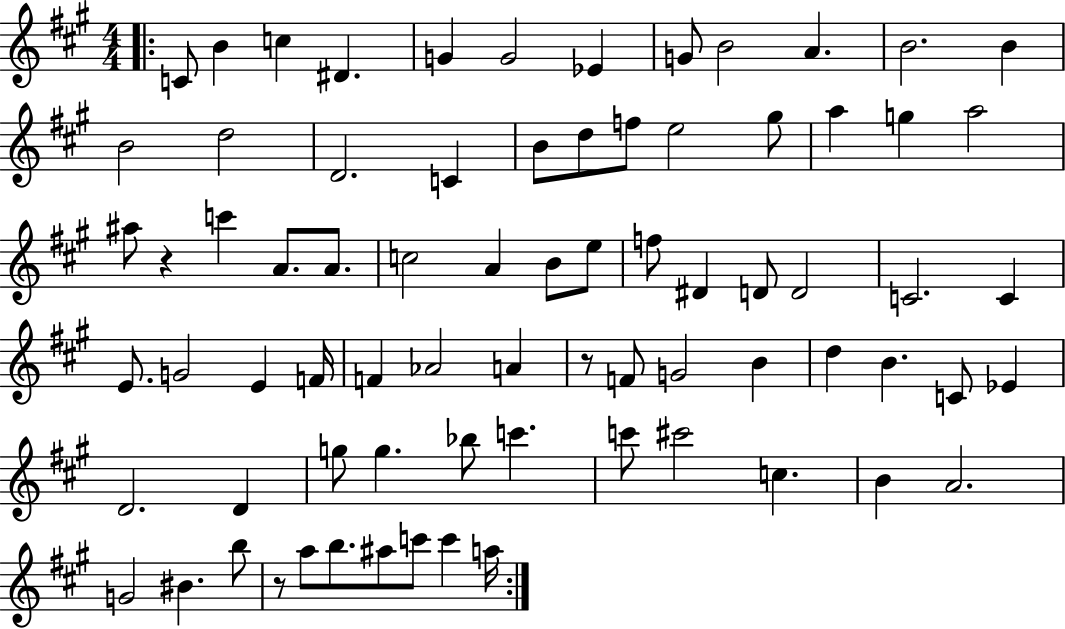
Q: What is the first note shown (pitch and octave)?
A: C4